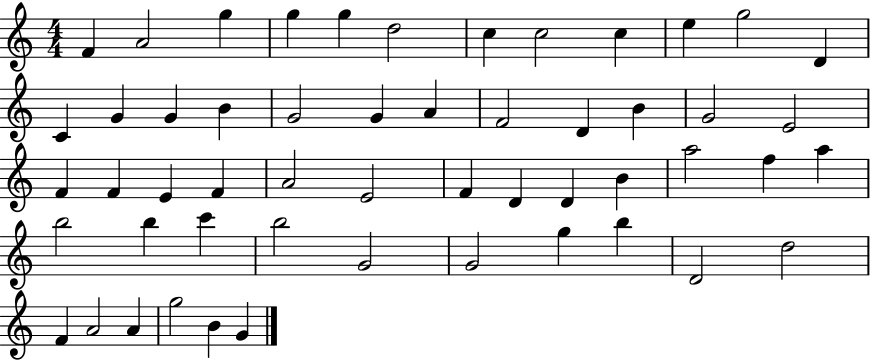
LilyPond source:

{
  \clef treble
  \numericTimeSignature
  \time 4/4
  \key c \major
  f'4 a'2 g''4 | g''4 g''4 d''2 | c''4 c''2 c''4 | e''4 g''2 d'4 | \break c'4 g'4 g'4 b'4 | g'2 g'4 a'4 | f'2 d'4 b'4 | g'2 e'2 | \break f'4 f'4 e'4 f'4 | a'2 e'2 | f'4 d'4 d'4 b'4 | a''2 f''4 a''4 | \break b''2 b''4 c'''4 | b''2 g'2 | g'2 g''4 b''4 | d'2 d''2 | \break f'4 a'2 a'4 | g''2 b'4 g'4 | \bar "|."
}